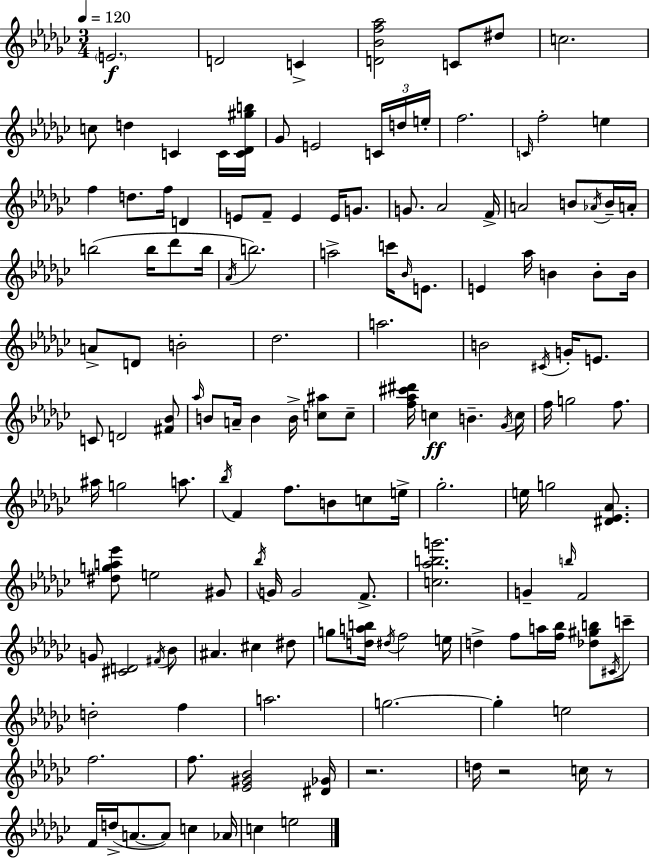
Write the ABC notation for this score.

X:1
T:
M:3/4
L:1/8
Q:1/4=120
K:Ebm
!f!=E6 | =D4 !accent!=C2 | [=DBfa]4 =C ^d | =c6 |
=c =d2 =C2 =C/2 [=C_D^g=b]/2 | G =E4 (3=C/2 =d/2 .=e/2 | f6 | {=C/2} .f4 =e2 |
f2 =d3/2 f/2 =D2 | =E !tenuto!F =E2 =E/2 =G3/2 | =G3/2 A4 !accent!F/2 | =A4 =B {/_A/2} !tenuto!=B/2 .=A/2 |
(=b4 =b/2 d' =b/2 | {/A/2} =b6) | !accent!=a4 =c'/2 {B/2} =E3/2 | =E2 a/2 =B2 .=B =B/2 |
!accent!=A =D .=B4 | d6 | =a6 | =B4 {/^C/2} .=G/2 =E3/2 |
=C =D4 [^FB] | {a/2} =B !tenuto!=A/2 =B2 !accent!=B/2 [=c^a] !tenuto!=c | [fa^c'^d']/2 !ff!=c2 !tenuto!=B3 {/G/2} =c/2 | f/2 =g4 f3/2 |
^a/2 =g4 =a3/2 | {/b/2} F2 f3/2 =B =c !accent!=e/2 | .g6 | =e/2 =g4 [^D_EA]3/2 |
[^d=g=ae'] =e4 ^G | {/b/2} =G/2 =G4 !accent!F3/2 | [=ca=b=g']6 | !tenuto!=G2 {=b/2} F4 |
=G [^C=D]4 {/^F/2} B | ^A3 ^c2 ^d | =g [=d=a=b]/2 {/^d/2} f4 =e/2 | !accent!=d2 f =a/2 [fb]/2 [_d^g=b] {/^C/2} !tenuto!=c' |
.=d4 f2 | =a6 | =g6- | .=g2 =e4 |
f6 | f3/2 [E^GB]4 [^D_G]/2 | z6 | =d/2 z4 =c/2 z |
F/2 (!accent!=d/2 =A3/2- =A) =c2 _A/2 | =c2 =e4 |]